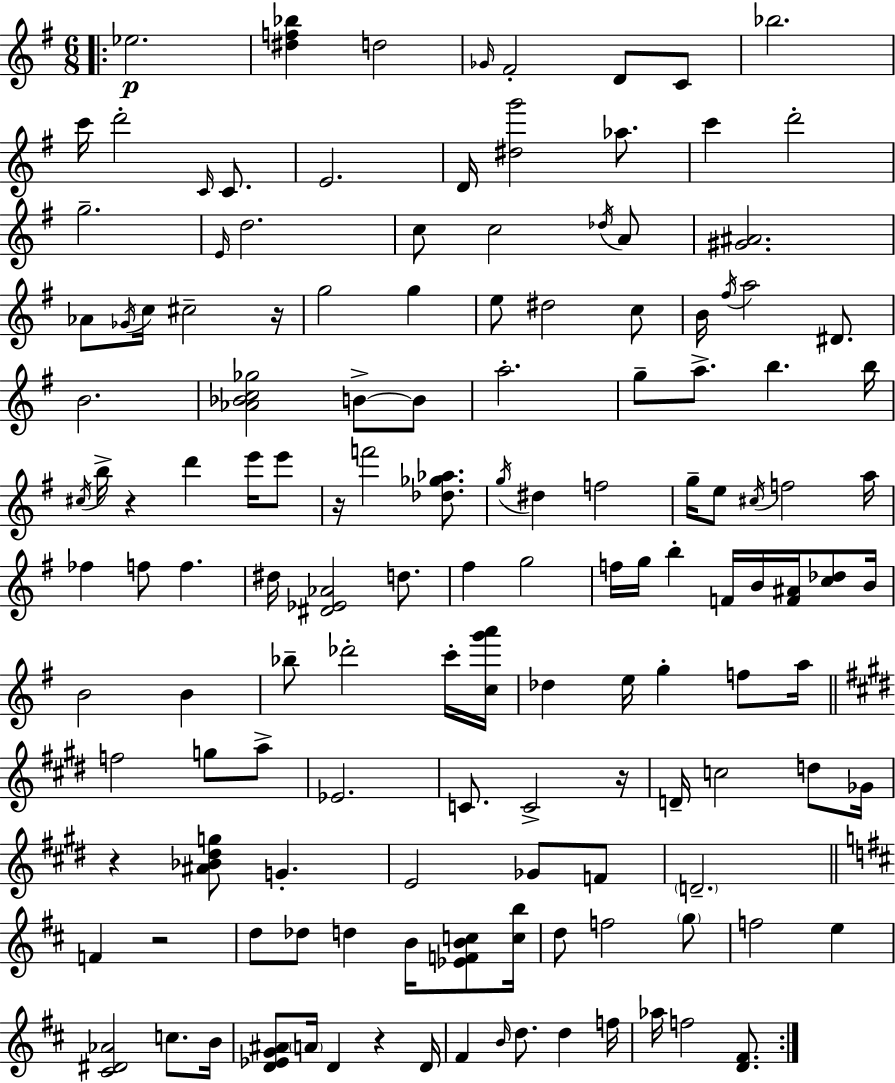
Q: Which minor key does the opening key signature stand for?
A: E minor